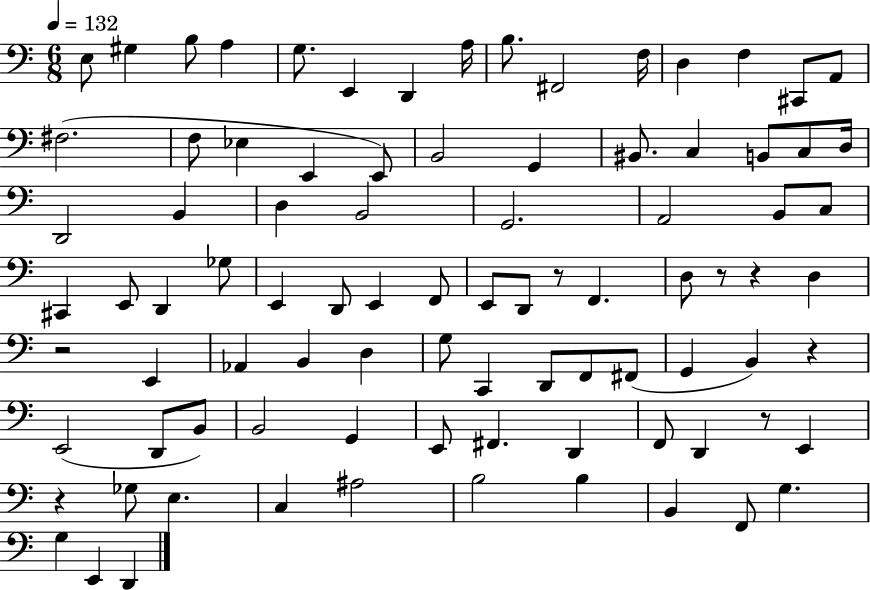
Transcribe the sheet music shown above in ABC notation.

X:1
T:
M:6/8
L:1/8
Q:1/4=132
K:C clef=bass
E, ^G,2 B, A,2 | G,3/2 E,,2 D,,2 A,/2 | B,3/2 ^F,,4 =F,/2 | D,2 F,2 ^C,, A,, |
(^F,6 | F, _E,2 =E,,2 =E,,) | B,,4 G,,2 | ^B,,3/2 C,2 =B,, C, D,/2 |
D,,4 B,,2 | D,2 B,,4 | G,,6 | A,,4 B,, C, |
^C,,2 E,, D,,2 _G, | E,,2 D,, E,,2 F,, | E,, D,, z F,,3 | D, z z2 D,2 |
z4 E,,2 | _A,,2 B,,2 D,2 | G, C,,2 D,, F,, (^F,, | G,,2 B,,2) z2 |
(E,,4 D,, B,,) | B,,4 G,,2 | E,, ^F,,3 D,,2 | F,, D,,2 z E,,2 |
z2 _G, E,3 | C,2 ^A,4 | B,4 B,2 | B,,2 F,, G,3 |
G,2 E,,2 D,,2 |]